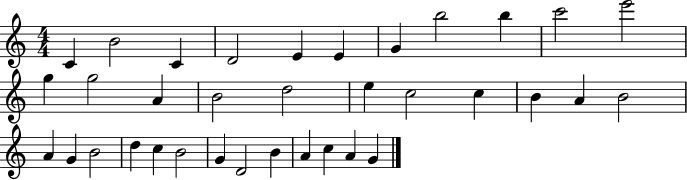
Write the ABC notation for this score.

X:1
T:
M:4/4
L:1/8
K:C
C2 B4 C2 | D4 E2 E2 | G2 b4 b2 | c'4 e'4 |
g2 g4 A2 | B4 d4 | e2 c4 c2 | B2 A2 B4 |
A2 G2 B4 | d2 c2 B4 | G2 D4 B2 | A2 c2 A2 G2 |]